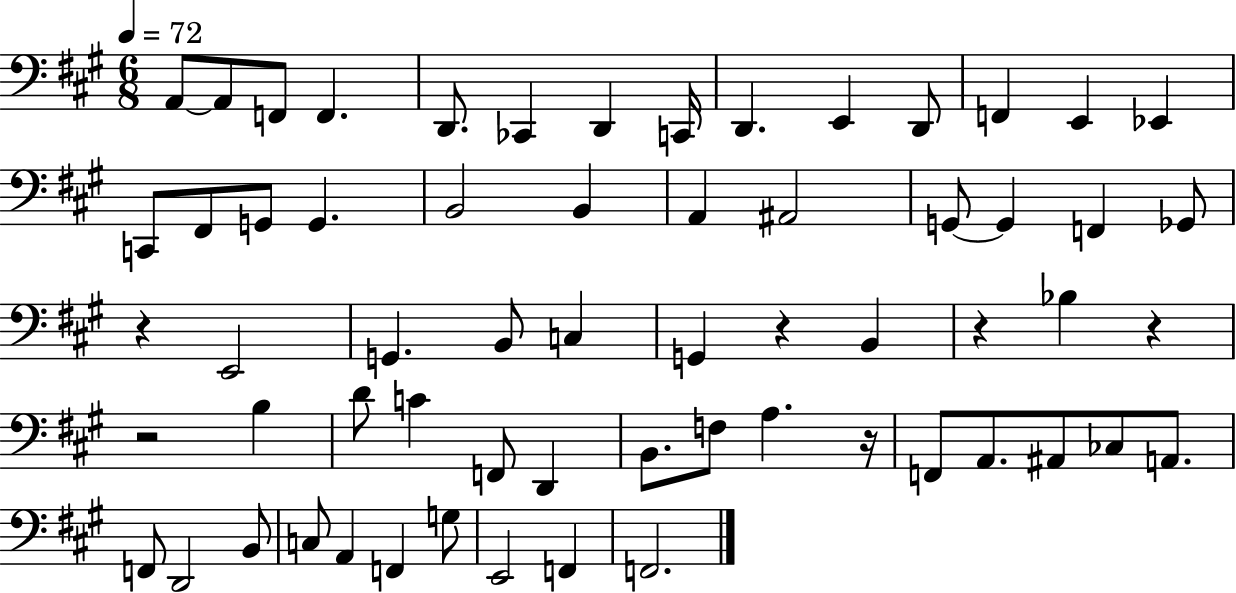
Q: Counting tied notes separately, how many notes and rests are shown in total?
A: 62